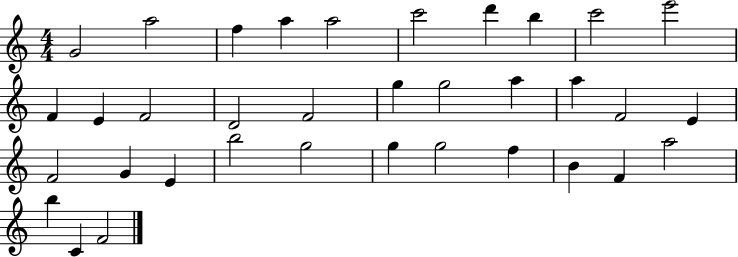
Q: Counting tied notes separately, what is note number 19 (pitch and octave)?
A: A5